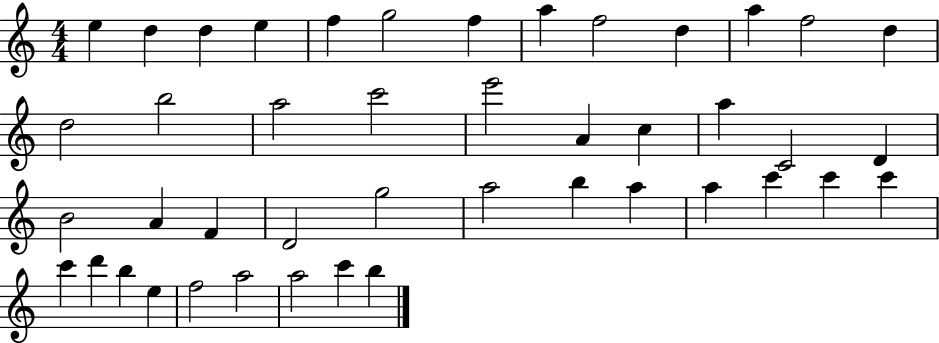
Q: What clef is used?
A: treble